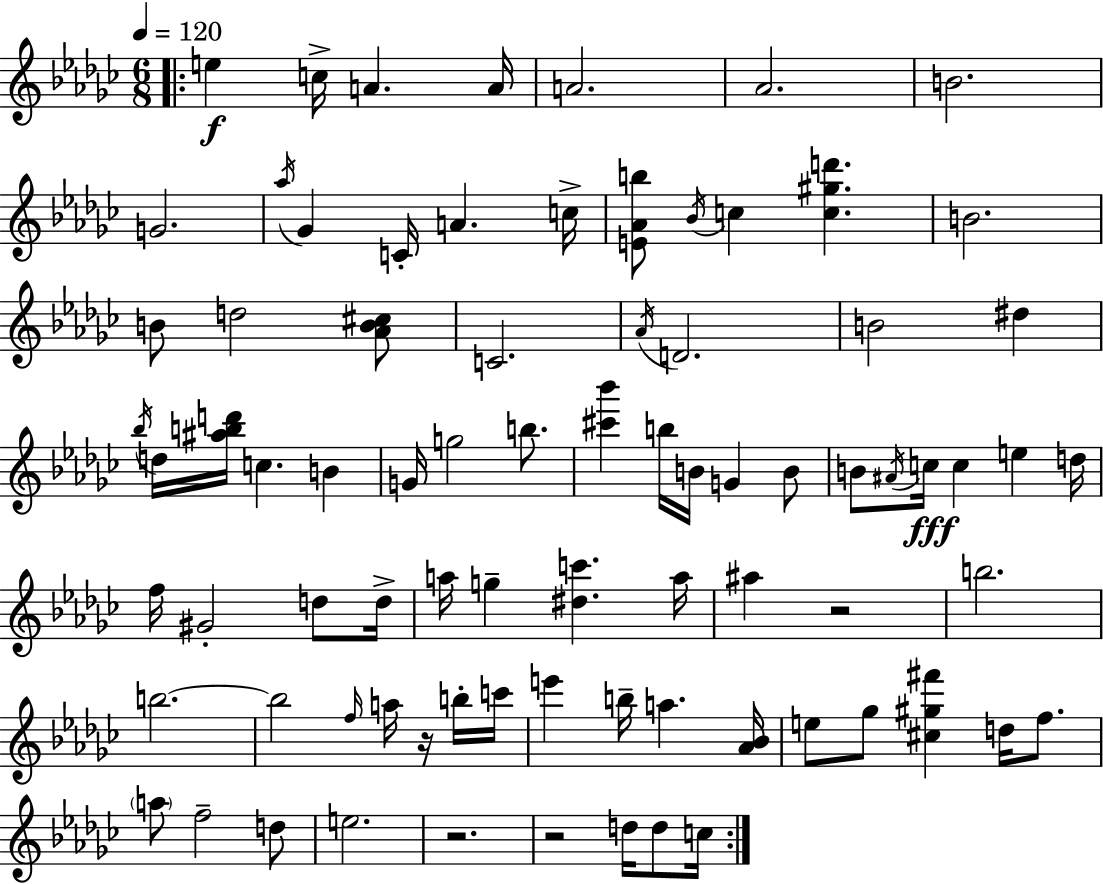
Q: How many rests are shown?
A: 4